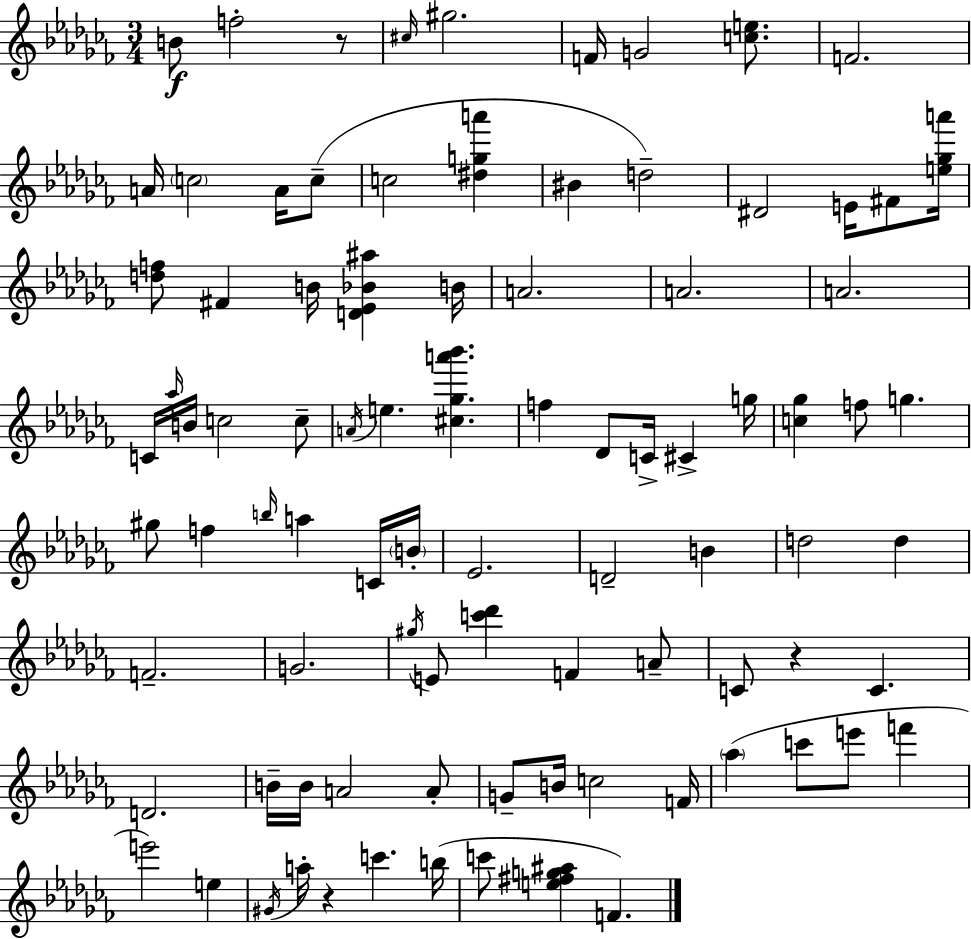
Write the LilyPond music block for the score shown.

{
  \clef treble
  \numericTimeSignature
  \time 3/4
  \key aes \minor
  b'8\f f''2-. r8 | \grace { cis''16 } gis''2. | f'16 g'2 <c'' e''>8. | f'2. | \break a'16 \parenthesize c''2 a'16 c''8--( | c''2 <dis'' g'' a'''>4 | bis'4 d''2--) | dis'2 e'16 fis'8 <e'' ges'' a'''>16 | \break <d'' f''>8 fis'4 b'16 <d' ees' bes' ais''>4 b'16 | a'2. | a'2. | a'2. | \break c'16 \grace { aes''16 } b'16 c''2 c''8-- | \acciaccatura { a'16 } e''4. <cis'' ges'' a''' bes'''>4. | f''4 des'8 c'16-> cis'4-> g''16 | <c'' ges''>4 f''8 g''4. | \break gis''8 f''4 \grace { b''16 } a''4 c'16 \parenthesize b'16-. | ees'2. | d'2-- b'4 | d''2 d''4 | \break f'2.-- | g'2. | \acciaccatura { gis''16 } e'8 <c''' des'''>4 f'4 a'8-- | c'8 r4 c'4. | \break d'2. | b'16-- b'16 a'2 a'8-. | g'8-- b'16 c''2 f'16 | \parenthesize aes''4( c'''8 e'''8 f'''4 | \break e'''2) e''4 | \acciaccatura { gis'16 } a''16-. r4 c'''4. b''16( | c'''8 <e'' fis'' g'' ais''>4 f'4.) | \bar "|."
}